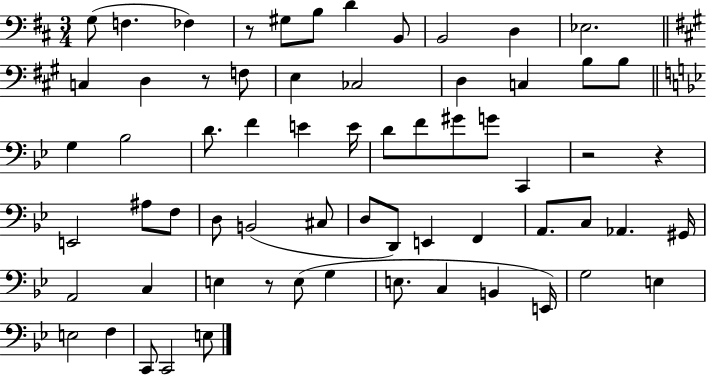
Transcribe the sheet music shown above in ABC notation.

X:1
T:
M:3/4
L:1/8
K:D clef=bass
(G, =F,3 _F,2) | z ^G, B, D2 B,, | B,,4 D,2 | _E,6 ||
K:A clef=bass
=C,2 D,2 z =F, | E,2 _C,4 | D,2 =C,2 B, B, ||
K:Bb clef=bass
G,2 B,4 | D3/2 F2 =E2 =E/2 | D F ^G =G C,,2 | z4 z2 |
=E,,4 ^A, F, | D, (=B,,4 ^C, | D, D,,) =E,,2 F,,2 | A,,3/2 C, _A,,3 ^G,,/2 |
A,,4 C,2 | =E,2 z (=E, G,2 | =E,3/2 C,2 =B,,2 =E,,/2) | G,4 =E,2 |
=E,4 F,2 | C,, C,,4 =E, |]